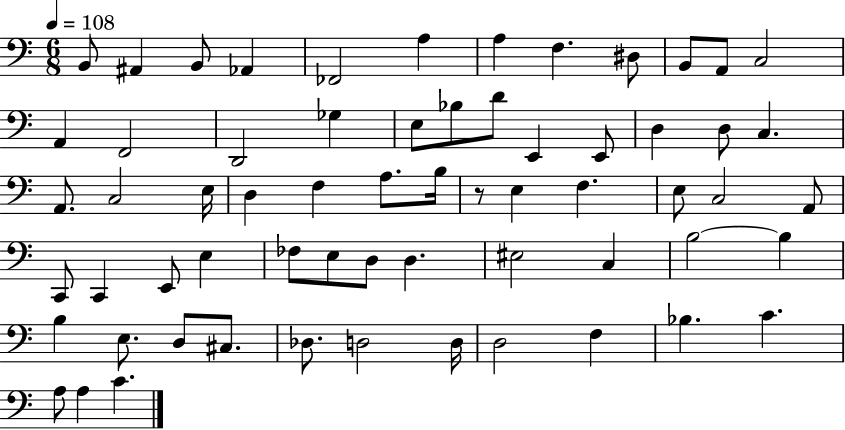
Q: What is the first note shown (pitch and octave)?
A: B2